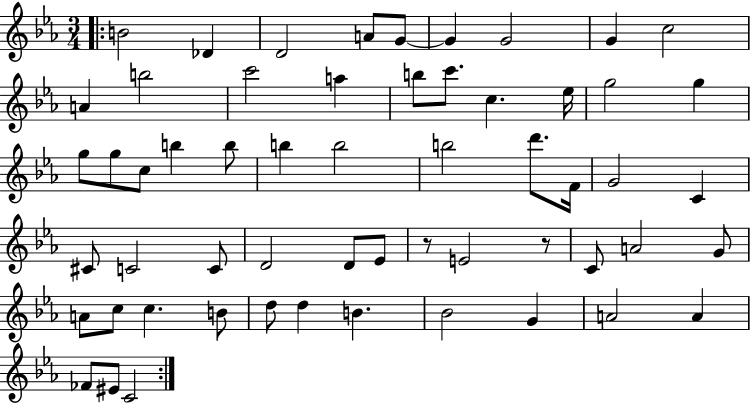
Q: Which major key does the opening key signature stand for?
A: Eb major